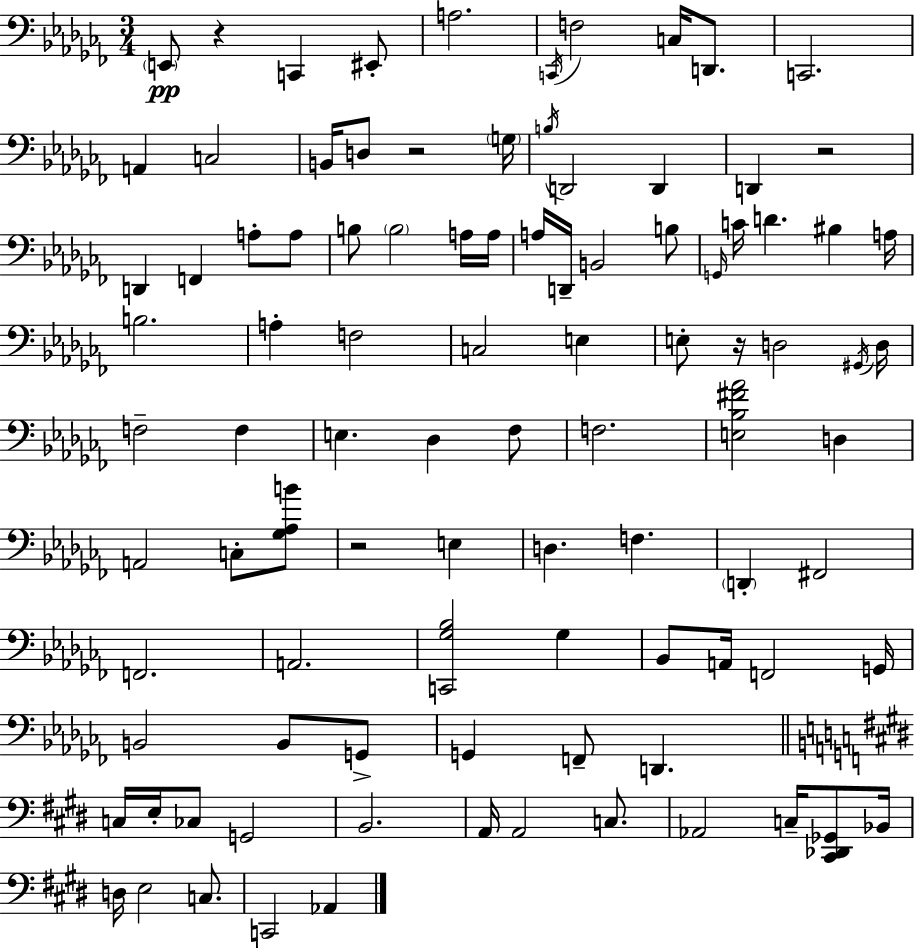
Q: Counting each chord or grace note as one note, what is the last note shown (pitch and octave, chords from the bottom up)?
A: Ab2